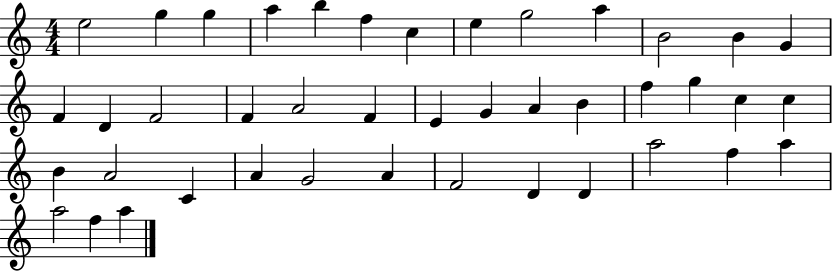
{
  \clef treble
  \numericTimeSignature
  \time 4/4
  \key c \major
  e''2 g''4 g''4 | a''4 b''4 f''4 c''4 | e''4 g''2 a''4 | b'2 b'4 g'4 | \break f'4 d'4 f'2 | f'4 a'2 f'4 | e'4 g'4 a'4 b'4 | f''4 g''4 c''4 c''4 | \break b'4 a'2 c'4 | a'4 g'2 a'4 | f'2 d'4 d'4 | a''2 f''4 a''4 | \break a''2 f''4 a''4 | \bar "|."
}